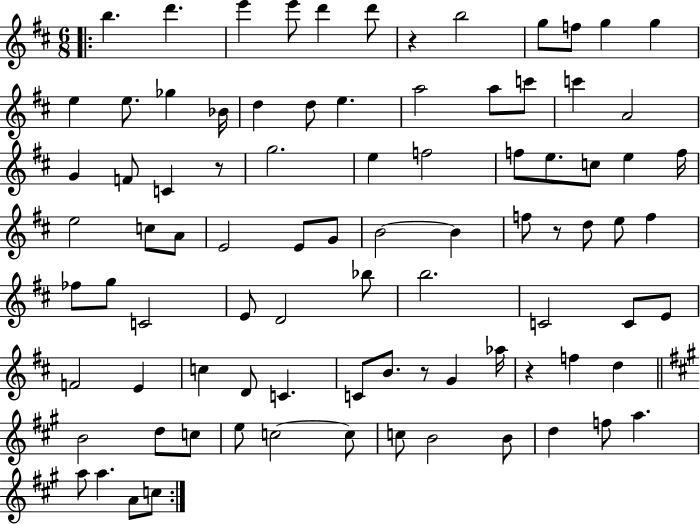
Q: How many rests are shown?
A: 5